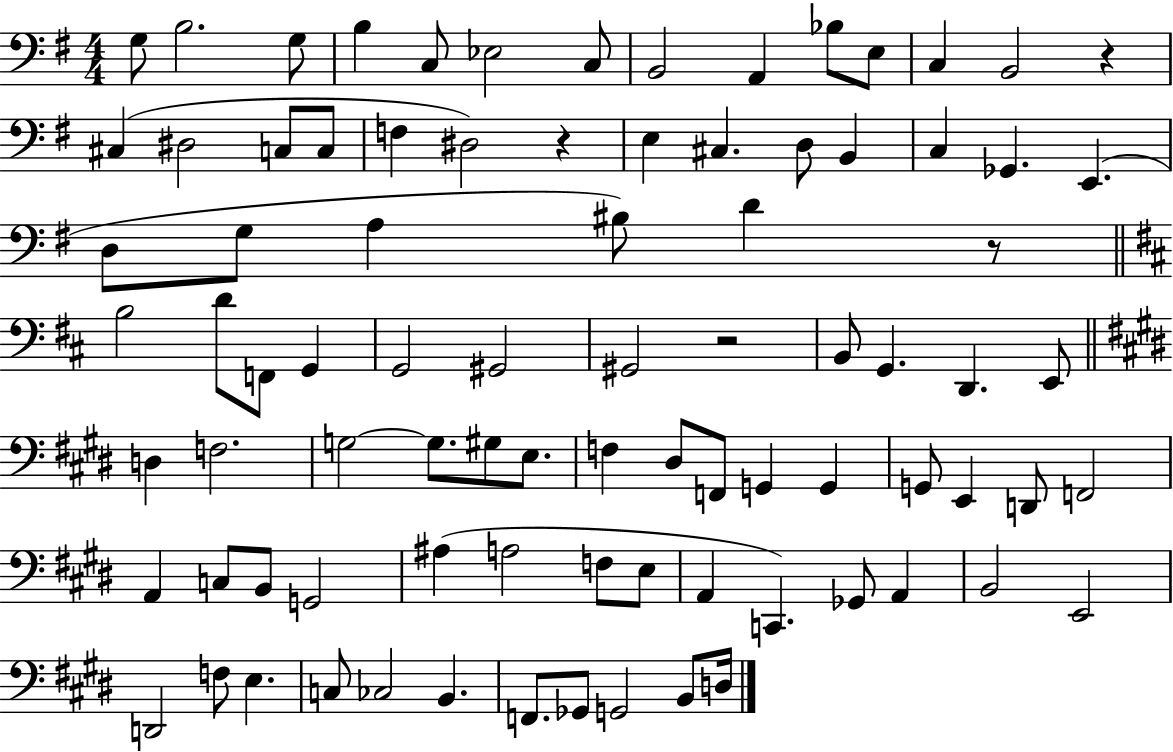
X:1
T:
M:4/4
L:1/8
K:G clef=bass
G, B,6 G, | B,2 C, _E,4 C, | B,,4 A,,2 _B, E, | C,2 B,,4 z2 |
(^C,2 ^D,4 =C, =C, | =F,2 ^D,4) z2 | E,2 ^C,3 D, B,,2 | C,2 _G,,3 (E,,3 |
D, G, A,2 ^B,) D2 z ||
K:D clef=bass
B,4 D =F,, G,,2 | G,,4 ^G,,4 | ^G,,4 z4 | B,, G,,3 D,,3 E,, ||
K:E clef=bass
=D,2 =F,6 | =G,4- =G,3/2 ^G, E,3/2 | =F,2 D, =F,, =G,,2 =G,,2 | =G,, E,,2 =D,, =F,,4 |
A,,2 =C, B,, =G,,4 | (^A,2 =A,4 =F, E, | A,,2 =C,,3) _G,, A,,2 | B,,4 E,,4 |
=D,,4 =F, E,3 | =C, _C,4 B,,3 | =F,,3/2 _G,, =G,,4 B,, =D,/2 |]